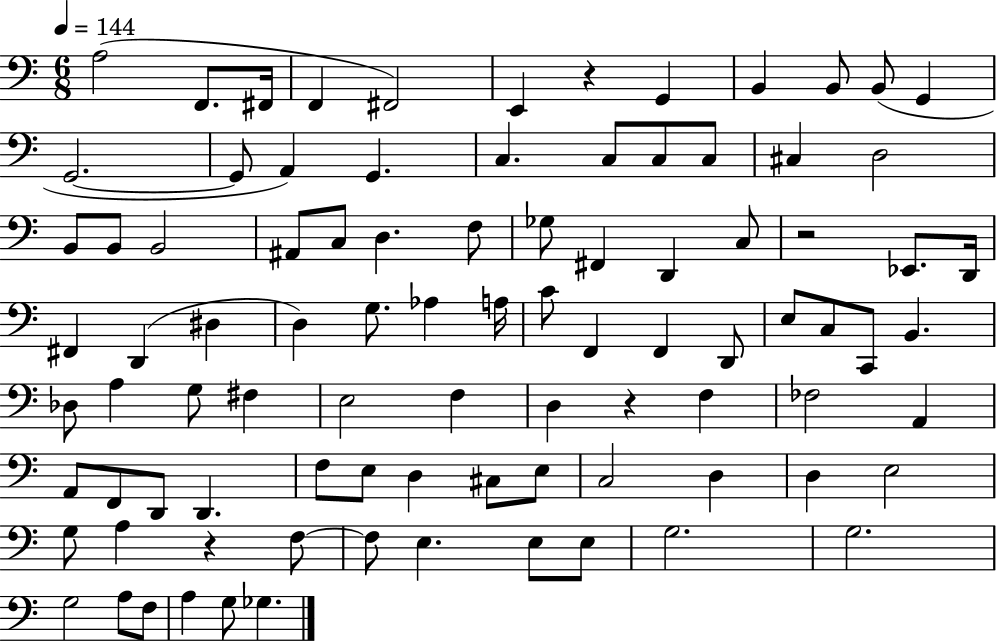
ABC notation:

X:1
T:
M:6/8
L:1/8
Q:1/4=144
K:C clef=bass
(A,4 F,,3/2 ^F,,/2 | F,,2 ^F,,4) | E,,2 z2 G,,2 | B,,2 B,, (B,, G,,2 |
G,,6- | G,, A,,2) G,,3 | C,3 C, C, C, | ^C,2 D,4 |
B,, B,, B,,4 | ^A,, C, D,3 F, | _G, ^F,,2 D,,2 C, | z4 _E,,3/2 D,,/2 |
^F,,2 (D,,2 ^D,2 | D,2) G,3/2 _A,2 =A,/2 | C F,,2 F,,2 D,, | E, C, C,, B,,3 |
_D, A,2 G, ^F,2 | E,4 F,2 | D,2 z2 F,2 | _F,4 A,,2 |
A,, F,, D,, D,,3 | F, E, D,2 ^C, E, | C,4 D,2 | D,2 E,4 |
G, A,2 z2 F,- | F, E,3 E, E, | G,6 | G,6 |
G,4 A, F, | A,2 G, _G,3 |]